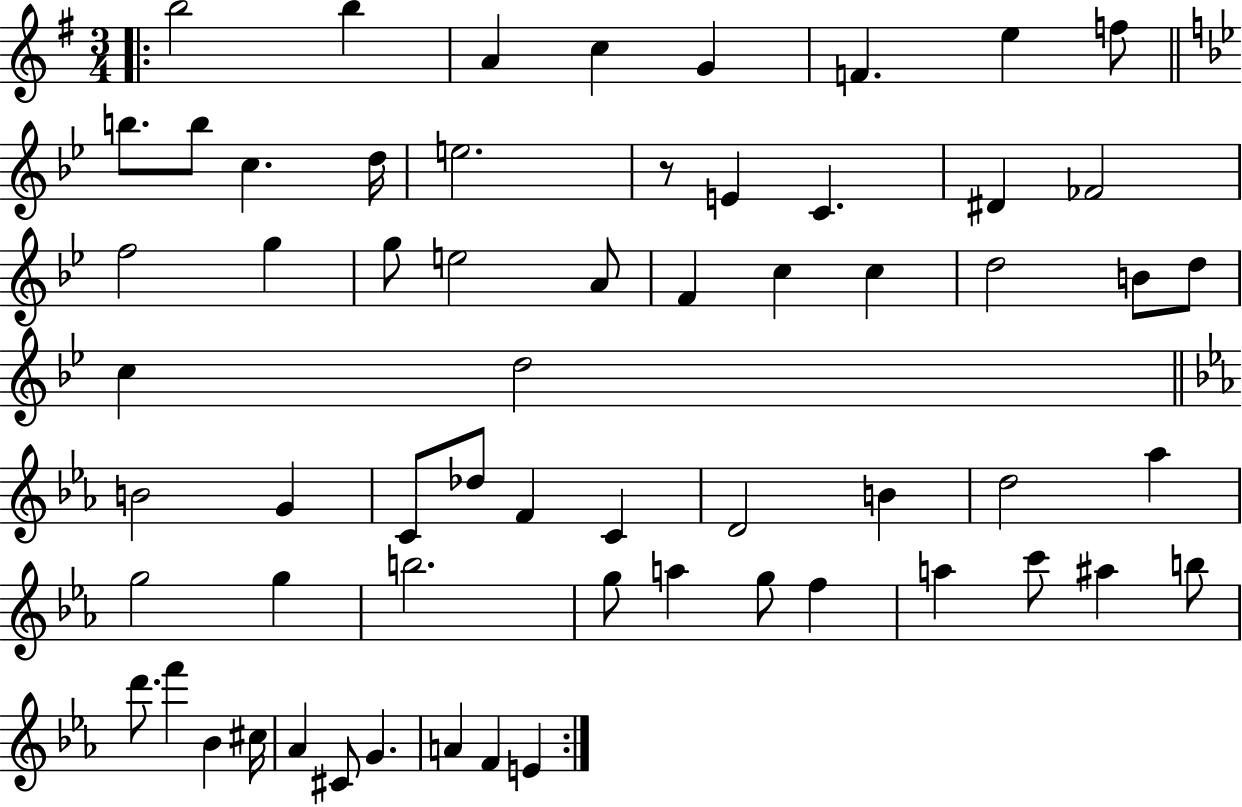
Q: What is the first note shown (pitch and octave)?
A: B5